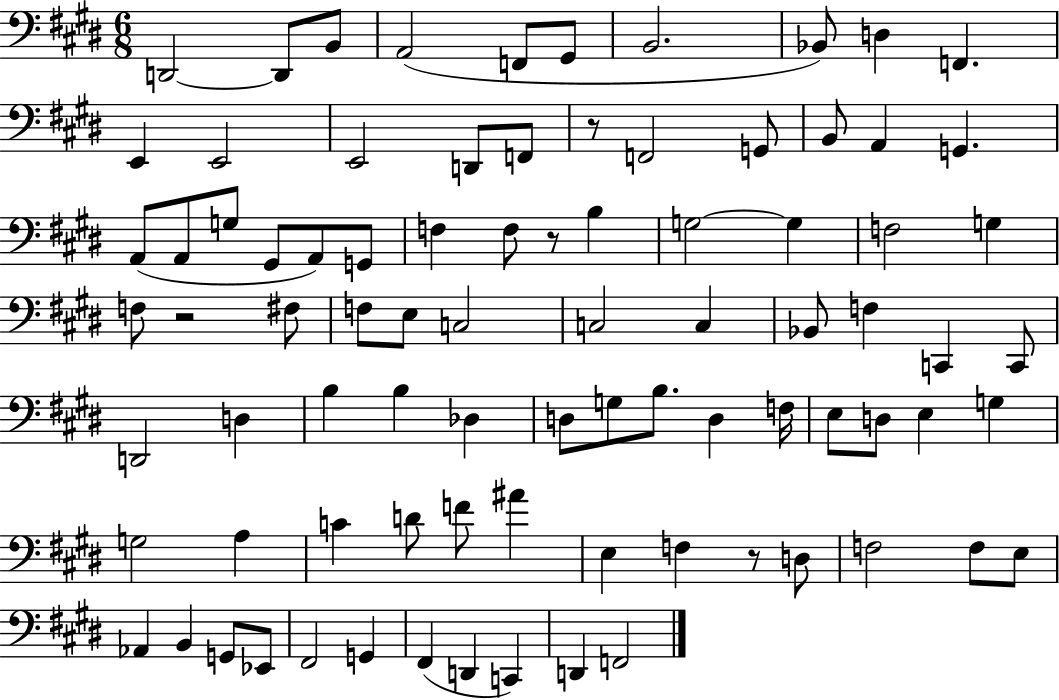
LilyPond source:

{
  \clef bass
  \numericTimeSignature
  \time 6/8
  \key e \major
  d,2~ d,8 b,8 | a,2( f,8 gis,8 | b,2. | bes,8) d4 f,4. | \break e,4 e,2 | e,2 d,8 f,8 | r8 f,2 g,8 | b,8 a,4 g,4. | \break a,8( a,8 g8 gis,8 a,8) g,8 | f4 f8 r8 b4 | g2~ g4 | f2 g4 | \break f8 r2 fis8 | f8 e8 c2 | c2 c4 | bes,8 f4 c,4 c,8 | \break d,2 d4 | b4 b4 des4 | d8 g8 b8. d4 f16 | e8 d8 e4 g4 | \break g2 a4 | c'4 d'8 f'8 ais'4 | e4 f4 r8 d8 | f2 f8 e8 | \break aes,4 b,4 g,8 ees,8 | fis,2 g,4 | fis,4( d,4 c,4) | d,4 f,2 | \break \bar "|."
}